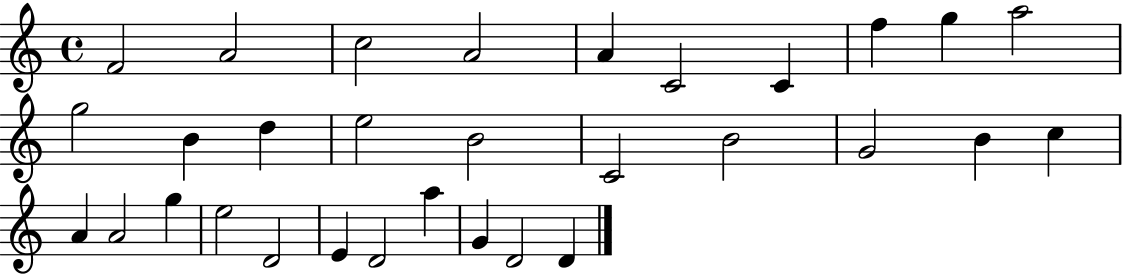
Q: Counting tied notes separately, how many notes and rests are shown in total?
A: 31